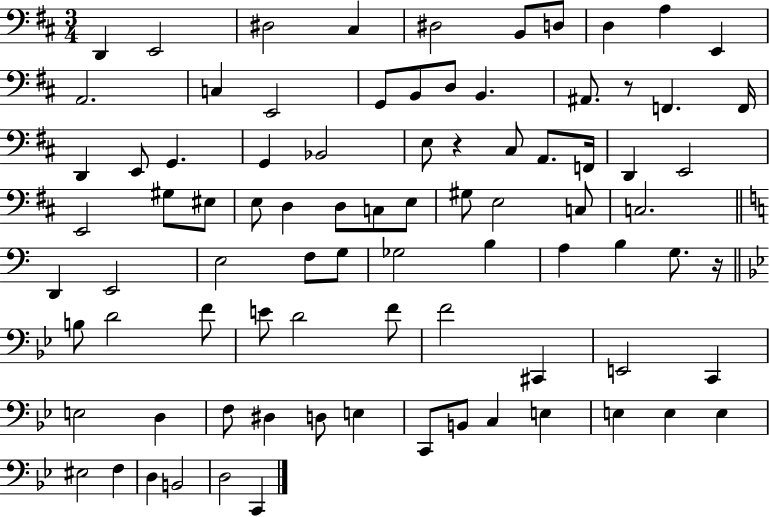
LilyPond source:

{
  \clef bass
  \numericTimeSignature
  \time 3/4
  \key d \major
  d,4 e,2 | dis2 cis4 | dis2 b,8 d8 | d4 a4 e,4 | \break a,2. | c4 e,2 | g,8 b,8 d8 b,4. | ais,8. r8 f,4. f,16 | \break d,4 e,8 g,4. | g,4 bes,2 | e8 r4 cis8 a,8. f,16 | d,4 e,2 | \break e,2 gis8 eis8 | e8 d4 d8 c8 e8 | gis8 e2 c8 | c2. | \break \bar "||" \break \key c \major d,4 e,2 | e2 f8 g8 | ges2 b4 | a4 b4 g8. r16 | \break \bar "||" \break \key bes \major b8 d'2 f'8 | e'8 d'2 f'8 | f'2 cis,4 | e,2 c,4 | \break e2 d4 | f8 dis4 d8 e4 | c,8 b,8 c4 e4 | e4 e4 e4 | \break eis2 f4 | d4 b,2 | d2 c,4 | \bar "|."
}